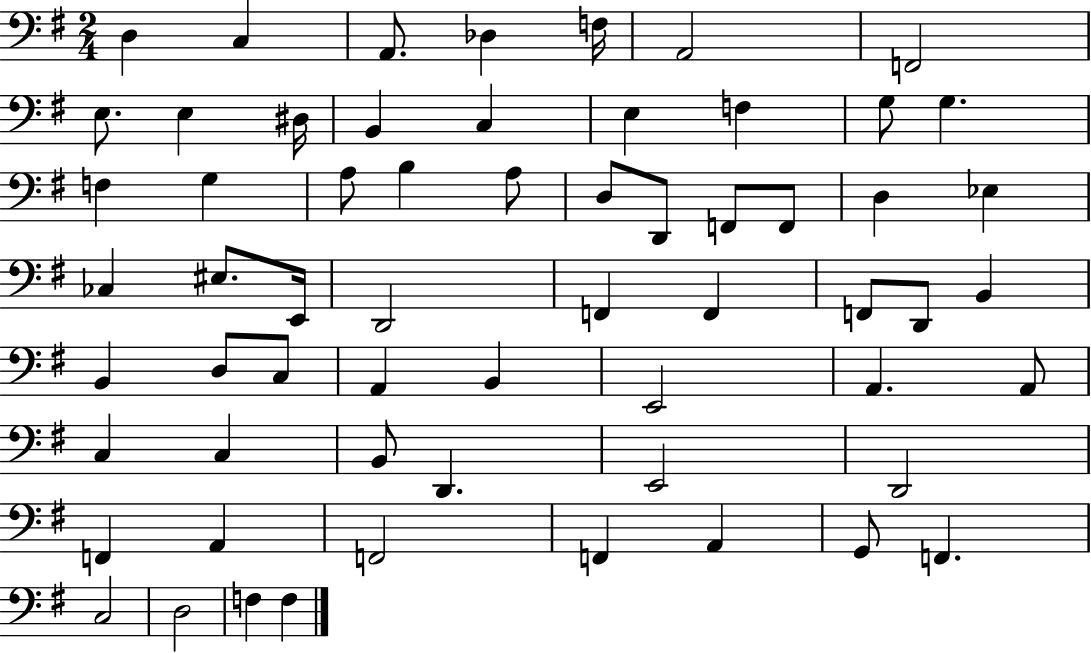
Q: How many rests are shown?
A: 0